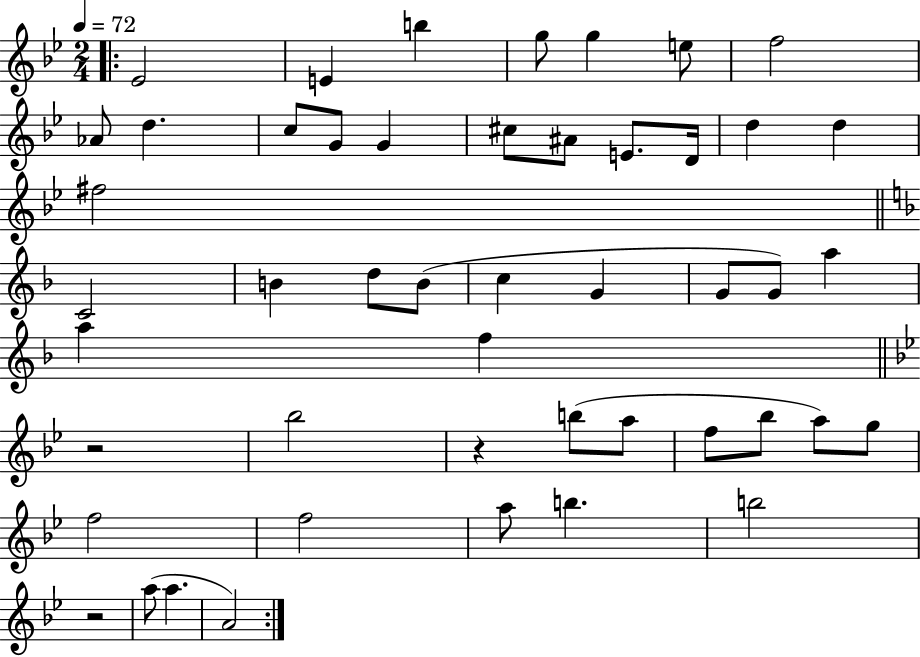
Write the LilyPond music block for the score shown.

{
  \clef treble
  \numericTimeSignature
  \time 2/4
  \key bes \major
  \tempo 4 = 72
  \repeat volta 2 { \bar ".|:" ees'2 | e'4 b''4 | g''8 g''4 e''8 | f''2 | \break aes'8 d''4. | c''8 g'8 g'4 | cis''8 ais'8 e'8. d'16 | d''4 d''4 | \break fis''2 | \bar "||" \break \key f \major c'2 | b'4 d''8 b'8( | c''4 g'4 | g'8 g'8) a''4 | \break a''4 f''4 | \bar "||" \break \key g \minor r2 | bes''2 | r4 b''8( a''8 | f''8 bes''8 a''8) g''8 | \break f''2 | f''2 | a''8 b''4. | b''2 | \break r2 | a''8( a''4. | a'2) | }
}